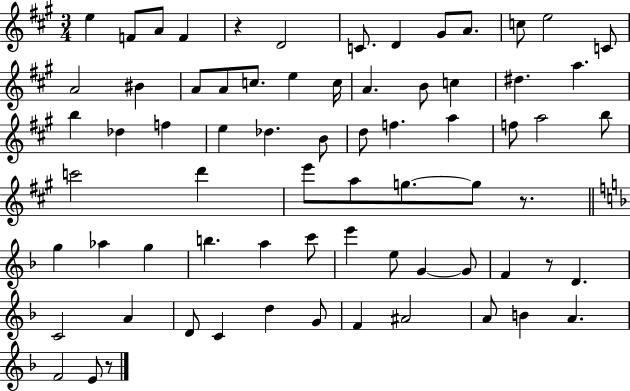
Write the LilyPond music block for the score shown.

{
  \clef treble
  \numericTimeSignature
  \time 3/4
  \key a \major
  e''4 f'8 a'8 f'4 | r4 d'2 | c'8. d'4 gis'8 a'8. | c''8 e''2 c'8 | \break a'2 bis'4 | a'8 a'8 c''8. e''4 c''16 | a'4. b'8 c''4 | dis''4. a''4. | \break b''4 des''4 f''4 | e''4 des''4. b'8 | d''8 f''4. a''4 | f''8 a''2 b''8 | \break c'''2 d'''4 | e'''8 a''8 g''8.~ g''8 r8. | \bar "||" \break \key f \major g''4 aes''4 g''4 | b''4. a''4 c'''8 | e'''4 e''8 g'4~ g'8 | f'4 r8 d'4. | \break c'2 a'4 | d'8 c'4 d''4 g'8 | f'4 ais'2 | a'8 b'4 a'4. | \break f'2 e'8 r8 | \bar "|."
}